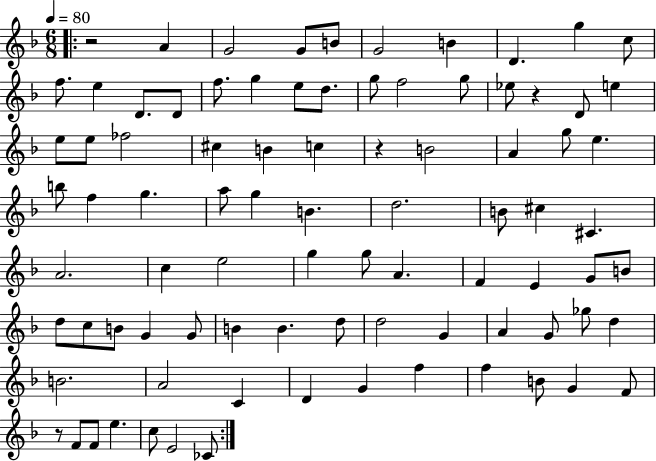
X:1
T:
M:6/8
L:1/8
Q:1/4=80
K:F
|: z4 A2 | G4 G =B | G4 =B2 | D3 g2 c |
f3/2 e2 D3/2 D | f3/2 g2 e d3/2 | g f4 g | _e z2 D =e2 |
e e _f4 | ^c2 =B2 =c2 | z2 =B4 | A2 g e3 |
=b f2 g3 | a g2 =B3 | d6 | =B ^c2 ^C3 |
A6 | c2 e4 | g2 g A3 | F2 E2 G =B |
d c =B G2 G | =B2 =B3 d | d4 G2 | A2 G _g d2 |
=B6 | A4 C2 | D2 G2 f2 | f2 =B G2 F |
z F F e3 | c E4 _C :|